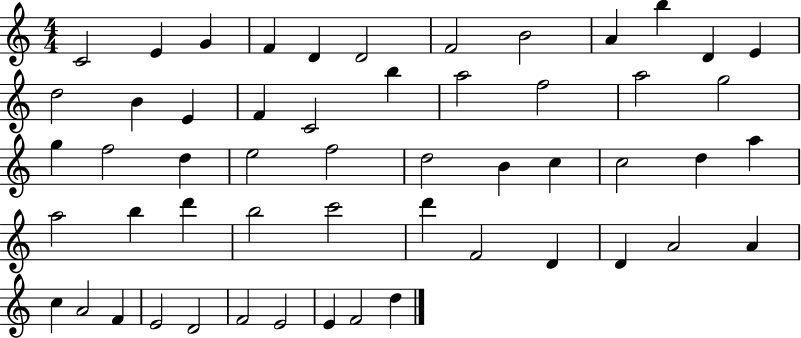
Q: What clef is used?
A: treble